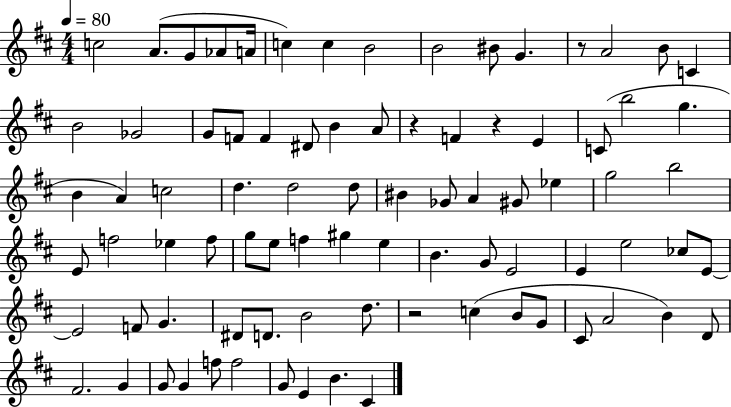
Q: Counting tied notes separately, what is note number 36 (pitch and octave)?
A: A4